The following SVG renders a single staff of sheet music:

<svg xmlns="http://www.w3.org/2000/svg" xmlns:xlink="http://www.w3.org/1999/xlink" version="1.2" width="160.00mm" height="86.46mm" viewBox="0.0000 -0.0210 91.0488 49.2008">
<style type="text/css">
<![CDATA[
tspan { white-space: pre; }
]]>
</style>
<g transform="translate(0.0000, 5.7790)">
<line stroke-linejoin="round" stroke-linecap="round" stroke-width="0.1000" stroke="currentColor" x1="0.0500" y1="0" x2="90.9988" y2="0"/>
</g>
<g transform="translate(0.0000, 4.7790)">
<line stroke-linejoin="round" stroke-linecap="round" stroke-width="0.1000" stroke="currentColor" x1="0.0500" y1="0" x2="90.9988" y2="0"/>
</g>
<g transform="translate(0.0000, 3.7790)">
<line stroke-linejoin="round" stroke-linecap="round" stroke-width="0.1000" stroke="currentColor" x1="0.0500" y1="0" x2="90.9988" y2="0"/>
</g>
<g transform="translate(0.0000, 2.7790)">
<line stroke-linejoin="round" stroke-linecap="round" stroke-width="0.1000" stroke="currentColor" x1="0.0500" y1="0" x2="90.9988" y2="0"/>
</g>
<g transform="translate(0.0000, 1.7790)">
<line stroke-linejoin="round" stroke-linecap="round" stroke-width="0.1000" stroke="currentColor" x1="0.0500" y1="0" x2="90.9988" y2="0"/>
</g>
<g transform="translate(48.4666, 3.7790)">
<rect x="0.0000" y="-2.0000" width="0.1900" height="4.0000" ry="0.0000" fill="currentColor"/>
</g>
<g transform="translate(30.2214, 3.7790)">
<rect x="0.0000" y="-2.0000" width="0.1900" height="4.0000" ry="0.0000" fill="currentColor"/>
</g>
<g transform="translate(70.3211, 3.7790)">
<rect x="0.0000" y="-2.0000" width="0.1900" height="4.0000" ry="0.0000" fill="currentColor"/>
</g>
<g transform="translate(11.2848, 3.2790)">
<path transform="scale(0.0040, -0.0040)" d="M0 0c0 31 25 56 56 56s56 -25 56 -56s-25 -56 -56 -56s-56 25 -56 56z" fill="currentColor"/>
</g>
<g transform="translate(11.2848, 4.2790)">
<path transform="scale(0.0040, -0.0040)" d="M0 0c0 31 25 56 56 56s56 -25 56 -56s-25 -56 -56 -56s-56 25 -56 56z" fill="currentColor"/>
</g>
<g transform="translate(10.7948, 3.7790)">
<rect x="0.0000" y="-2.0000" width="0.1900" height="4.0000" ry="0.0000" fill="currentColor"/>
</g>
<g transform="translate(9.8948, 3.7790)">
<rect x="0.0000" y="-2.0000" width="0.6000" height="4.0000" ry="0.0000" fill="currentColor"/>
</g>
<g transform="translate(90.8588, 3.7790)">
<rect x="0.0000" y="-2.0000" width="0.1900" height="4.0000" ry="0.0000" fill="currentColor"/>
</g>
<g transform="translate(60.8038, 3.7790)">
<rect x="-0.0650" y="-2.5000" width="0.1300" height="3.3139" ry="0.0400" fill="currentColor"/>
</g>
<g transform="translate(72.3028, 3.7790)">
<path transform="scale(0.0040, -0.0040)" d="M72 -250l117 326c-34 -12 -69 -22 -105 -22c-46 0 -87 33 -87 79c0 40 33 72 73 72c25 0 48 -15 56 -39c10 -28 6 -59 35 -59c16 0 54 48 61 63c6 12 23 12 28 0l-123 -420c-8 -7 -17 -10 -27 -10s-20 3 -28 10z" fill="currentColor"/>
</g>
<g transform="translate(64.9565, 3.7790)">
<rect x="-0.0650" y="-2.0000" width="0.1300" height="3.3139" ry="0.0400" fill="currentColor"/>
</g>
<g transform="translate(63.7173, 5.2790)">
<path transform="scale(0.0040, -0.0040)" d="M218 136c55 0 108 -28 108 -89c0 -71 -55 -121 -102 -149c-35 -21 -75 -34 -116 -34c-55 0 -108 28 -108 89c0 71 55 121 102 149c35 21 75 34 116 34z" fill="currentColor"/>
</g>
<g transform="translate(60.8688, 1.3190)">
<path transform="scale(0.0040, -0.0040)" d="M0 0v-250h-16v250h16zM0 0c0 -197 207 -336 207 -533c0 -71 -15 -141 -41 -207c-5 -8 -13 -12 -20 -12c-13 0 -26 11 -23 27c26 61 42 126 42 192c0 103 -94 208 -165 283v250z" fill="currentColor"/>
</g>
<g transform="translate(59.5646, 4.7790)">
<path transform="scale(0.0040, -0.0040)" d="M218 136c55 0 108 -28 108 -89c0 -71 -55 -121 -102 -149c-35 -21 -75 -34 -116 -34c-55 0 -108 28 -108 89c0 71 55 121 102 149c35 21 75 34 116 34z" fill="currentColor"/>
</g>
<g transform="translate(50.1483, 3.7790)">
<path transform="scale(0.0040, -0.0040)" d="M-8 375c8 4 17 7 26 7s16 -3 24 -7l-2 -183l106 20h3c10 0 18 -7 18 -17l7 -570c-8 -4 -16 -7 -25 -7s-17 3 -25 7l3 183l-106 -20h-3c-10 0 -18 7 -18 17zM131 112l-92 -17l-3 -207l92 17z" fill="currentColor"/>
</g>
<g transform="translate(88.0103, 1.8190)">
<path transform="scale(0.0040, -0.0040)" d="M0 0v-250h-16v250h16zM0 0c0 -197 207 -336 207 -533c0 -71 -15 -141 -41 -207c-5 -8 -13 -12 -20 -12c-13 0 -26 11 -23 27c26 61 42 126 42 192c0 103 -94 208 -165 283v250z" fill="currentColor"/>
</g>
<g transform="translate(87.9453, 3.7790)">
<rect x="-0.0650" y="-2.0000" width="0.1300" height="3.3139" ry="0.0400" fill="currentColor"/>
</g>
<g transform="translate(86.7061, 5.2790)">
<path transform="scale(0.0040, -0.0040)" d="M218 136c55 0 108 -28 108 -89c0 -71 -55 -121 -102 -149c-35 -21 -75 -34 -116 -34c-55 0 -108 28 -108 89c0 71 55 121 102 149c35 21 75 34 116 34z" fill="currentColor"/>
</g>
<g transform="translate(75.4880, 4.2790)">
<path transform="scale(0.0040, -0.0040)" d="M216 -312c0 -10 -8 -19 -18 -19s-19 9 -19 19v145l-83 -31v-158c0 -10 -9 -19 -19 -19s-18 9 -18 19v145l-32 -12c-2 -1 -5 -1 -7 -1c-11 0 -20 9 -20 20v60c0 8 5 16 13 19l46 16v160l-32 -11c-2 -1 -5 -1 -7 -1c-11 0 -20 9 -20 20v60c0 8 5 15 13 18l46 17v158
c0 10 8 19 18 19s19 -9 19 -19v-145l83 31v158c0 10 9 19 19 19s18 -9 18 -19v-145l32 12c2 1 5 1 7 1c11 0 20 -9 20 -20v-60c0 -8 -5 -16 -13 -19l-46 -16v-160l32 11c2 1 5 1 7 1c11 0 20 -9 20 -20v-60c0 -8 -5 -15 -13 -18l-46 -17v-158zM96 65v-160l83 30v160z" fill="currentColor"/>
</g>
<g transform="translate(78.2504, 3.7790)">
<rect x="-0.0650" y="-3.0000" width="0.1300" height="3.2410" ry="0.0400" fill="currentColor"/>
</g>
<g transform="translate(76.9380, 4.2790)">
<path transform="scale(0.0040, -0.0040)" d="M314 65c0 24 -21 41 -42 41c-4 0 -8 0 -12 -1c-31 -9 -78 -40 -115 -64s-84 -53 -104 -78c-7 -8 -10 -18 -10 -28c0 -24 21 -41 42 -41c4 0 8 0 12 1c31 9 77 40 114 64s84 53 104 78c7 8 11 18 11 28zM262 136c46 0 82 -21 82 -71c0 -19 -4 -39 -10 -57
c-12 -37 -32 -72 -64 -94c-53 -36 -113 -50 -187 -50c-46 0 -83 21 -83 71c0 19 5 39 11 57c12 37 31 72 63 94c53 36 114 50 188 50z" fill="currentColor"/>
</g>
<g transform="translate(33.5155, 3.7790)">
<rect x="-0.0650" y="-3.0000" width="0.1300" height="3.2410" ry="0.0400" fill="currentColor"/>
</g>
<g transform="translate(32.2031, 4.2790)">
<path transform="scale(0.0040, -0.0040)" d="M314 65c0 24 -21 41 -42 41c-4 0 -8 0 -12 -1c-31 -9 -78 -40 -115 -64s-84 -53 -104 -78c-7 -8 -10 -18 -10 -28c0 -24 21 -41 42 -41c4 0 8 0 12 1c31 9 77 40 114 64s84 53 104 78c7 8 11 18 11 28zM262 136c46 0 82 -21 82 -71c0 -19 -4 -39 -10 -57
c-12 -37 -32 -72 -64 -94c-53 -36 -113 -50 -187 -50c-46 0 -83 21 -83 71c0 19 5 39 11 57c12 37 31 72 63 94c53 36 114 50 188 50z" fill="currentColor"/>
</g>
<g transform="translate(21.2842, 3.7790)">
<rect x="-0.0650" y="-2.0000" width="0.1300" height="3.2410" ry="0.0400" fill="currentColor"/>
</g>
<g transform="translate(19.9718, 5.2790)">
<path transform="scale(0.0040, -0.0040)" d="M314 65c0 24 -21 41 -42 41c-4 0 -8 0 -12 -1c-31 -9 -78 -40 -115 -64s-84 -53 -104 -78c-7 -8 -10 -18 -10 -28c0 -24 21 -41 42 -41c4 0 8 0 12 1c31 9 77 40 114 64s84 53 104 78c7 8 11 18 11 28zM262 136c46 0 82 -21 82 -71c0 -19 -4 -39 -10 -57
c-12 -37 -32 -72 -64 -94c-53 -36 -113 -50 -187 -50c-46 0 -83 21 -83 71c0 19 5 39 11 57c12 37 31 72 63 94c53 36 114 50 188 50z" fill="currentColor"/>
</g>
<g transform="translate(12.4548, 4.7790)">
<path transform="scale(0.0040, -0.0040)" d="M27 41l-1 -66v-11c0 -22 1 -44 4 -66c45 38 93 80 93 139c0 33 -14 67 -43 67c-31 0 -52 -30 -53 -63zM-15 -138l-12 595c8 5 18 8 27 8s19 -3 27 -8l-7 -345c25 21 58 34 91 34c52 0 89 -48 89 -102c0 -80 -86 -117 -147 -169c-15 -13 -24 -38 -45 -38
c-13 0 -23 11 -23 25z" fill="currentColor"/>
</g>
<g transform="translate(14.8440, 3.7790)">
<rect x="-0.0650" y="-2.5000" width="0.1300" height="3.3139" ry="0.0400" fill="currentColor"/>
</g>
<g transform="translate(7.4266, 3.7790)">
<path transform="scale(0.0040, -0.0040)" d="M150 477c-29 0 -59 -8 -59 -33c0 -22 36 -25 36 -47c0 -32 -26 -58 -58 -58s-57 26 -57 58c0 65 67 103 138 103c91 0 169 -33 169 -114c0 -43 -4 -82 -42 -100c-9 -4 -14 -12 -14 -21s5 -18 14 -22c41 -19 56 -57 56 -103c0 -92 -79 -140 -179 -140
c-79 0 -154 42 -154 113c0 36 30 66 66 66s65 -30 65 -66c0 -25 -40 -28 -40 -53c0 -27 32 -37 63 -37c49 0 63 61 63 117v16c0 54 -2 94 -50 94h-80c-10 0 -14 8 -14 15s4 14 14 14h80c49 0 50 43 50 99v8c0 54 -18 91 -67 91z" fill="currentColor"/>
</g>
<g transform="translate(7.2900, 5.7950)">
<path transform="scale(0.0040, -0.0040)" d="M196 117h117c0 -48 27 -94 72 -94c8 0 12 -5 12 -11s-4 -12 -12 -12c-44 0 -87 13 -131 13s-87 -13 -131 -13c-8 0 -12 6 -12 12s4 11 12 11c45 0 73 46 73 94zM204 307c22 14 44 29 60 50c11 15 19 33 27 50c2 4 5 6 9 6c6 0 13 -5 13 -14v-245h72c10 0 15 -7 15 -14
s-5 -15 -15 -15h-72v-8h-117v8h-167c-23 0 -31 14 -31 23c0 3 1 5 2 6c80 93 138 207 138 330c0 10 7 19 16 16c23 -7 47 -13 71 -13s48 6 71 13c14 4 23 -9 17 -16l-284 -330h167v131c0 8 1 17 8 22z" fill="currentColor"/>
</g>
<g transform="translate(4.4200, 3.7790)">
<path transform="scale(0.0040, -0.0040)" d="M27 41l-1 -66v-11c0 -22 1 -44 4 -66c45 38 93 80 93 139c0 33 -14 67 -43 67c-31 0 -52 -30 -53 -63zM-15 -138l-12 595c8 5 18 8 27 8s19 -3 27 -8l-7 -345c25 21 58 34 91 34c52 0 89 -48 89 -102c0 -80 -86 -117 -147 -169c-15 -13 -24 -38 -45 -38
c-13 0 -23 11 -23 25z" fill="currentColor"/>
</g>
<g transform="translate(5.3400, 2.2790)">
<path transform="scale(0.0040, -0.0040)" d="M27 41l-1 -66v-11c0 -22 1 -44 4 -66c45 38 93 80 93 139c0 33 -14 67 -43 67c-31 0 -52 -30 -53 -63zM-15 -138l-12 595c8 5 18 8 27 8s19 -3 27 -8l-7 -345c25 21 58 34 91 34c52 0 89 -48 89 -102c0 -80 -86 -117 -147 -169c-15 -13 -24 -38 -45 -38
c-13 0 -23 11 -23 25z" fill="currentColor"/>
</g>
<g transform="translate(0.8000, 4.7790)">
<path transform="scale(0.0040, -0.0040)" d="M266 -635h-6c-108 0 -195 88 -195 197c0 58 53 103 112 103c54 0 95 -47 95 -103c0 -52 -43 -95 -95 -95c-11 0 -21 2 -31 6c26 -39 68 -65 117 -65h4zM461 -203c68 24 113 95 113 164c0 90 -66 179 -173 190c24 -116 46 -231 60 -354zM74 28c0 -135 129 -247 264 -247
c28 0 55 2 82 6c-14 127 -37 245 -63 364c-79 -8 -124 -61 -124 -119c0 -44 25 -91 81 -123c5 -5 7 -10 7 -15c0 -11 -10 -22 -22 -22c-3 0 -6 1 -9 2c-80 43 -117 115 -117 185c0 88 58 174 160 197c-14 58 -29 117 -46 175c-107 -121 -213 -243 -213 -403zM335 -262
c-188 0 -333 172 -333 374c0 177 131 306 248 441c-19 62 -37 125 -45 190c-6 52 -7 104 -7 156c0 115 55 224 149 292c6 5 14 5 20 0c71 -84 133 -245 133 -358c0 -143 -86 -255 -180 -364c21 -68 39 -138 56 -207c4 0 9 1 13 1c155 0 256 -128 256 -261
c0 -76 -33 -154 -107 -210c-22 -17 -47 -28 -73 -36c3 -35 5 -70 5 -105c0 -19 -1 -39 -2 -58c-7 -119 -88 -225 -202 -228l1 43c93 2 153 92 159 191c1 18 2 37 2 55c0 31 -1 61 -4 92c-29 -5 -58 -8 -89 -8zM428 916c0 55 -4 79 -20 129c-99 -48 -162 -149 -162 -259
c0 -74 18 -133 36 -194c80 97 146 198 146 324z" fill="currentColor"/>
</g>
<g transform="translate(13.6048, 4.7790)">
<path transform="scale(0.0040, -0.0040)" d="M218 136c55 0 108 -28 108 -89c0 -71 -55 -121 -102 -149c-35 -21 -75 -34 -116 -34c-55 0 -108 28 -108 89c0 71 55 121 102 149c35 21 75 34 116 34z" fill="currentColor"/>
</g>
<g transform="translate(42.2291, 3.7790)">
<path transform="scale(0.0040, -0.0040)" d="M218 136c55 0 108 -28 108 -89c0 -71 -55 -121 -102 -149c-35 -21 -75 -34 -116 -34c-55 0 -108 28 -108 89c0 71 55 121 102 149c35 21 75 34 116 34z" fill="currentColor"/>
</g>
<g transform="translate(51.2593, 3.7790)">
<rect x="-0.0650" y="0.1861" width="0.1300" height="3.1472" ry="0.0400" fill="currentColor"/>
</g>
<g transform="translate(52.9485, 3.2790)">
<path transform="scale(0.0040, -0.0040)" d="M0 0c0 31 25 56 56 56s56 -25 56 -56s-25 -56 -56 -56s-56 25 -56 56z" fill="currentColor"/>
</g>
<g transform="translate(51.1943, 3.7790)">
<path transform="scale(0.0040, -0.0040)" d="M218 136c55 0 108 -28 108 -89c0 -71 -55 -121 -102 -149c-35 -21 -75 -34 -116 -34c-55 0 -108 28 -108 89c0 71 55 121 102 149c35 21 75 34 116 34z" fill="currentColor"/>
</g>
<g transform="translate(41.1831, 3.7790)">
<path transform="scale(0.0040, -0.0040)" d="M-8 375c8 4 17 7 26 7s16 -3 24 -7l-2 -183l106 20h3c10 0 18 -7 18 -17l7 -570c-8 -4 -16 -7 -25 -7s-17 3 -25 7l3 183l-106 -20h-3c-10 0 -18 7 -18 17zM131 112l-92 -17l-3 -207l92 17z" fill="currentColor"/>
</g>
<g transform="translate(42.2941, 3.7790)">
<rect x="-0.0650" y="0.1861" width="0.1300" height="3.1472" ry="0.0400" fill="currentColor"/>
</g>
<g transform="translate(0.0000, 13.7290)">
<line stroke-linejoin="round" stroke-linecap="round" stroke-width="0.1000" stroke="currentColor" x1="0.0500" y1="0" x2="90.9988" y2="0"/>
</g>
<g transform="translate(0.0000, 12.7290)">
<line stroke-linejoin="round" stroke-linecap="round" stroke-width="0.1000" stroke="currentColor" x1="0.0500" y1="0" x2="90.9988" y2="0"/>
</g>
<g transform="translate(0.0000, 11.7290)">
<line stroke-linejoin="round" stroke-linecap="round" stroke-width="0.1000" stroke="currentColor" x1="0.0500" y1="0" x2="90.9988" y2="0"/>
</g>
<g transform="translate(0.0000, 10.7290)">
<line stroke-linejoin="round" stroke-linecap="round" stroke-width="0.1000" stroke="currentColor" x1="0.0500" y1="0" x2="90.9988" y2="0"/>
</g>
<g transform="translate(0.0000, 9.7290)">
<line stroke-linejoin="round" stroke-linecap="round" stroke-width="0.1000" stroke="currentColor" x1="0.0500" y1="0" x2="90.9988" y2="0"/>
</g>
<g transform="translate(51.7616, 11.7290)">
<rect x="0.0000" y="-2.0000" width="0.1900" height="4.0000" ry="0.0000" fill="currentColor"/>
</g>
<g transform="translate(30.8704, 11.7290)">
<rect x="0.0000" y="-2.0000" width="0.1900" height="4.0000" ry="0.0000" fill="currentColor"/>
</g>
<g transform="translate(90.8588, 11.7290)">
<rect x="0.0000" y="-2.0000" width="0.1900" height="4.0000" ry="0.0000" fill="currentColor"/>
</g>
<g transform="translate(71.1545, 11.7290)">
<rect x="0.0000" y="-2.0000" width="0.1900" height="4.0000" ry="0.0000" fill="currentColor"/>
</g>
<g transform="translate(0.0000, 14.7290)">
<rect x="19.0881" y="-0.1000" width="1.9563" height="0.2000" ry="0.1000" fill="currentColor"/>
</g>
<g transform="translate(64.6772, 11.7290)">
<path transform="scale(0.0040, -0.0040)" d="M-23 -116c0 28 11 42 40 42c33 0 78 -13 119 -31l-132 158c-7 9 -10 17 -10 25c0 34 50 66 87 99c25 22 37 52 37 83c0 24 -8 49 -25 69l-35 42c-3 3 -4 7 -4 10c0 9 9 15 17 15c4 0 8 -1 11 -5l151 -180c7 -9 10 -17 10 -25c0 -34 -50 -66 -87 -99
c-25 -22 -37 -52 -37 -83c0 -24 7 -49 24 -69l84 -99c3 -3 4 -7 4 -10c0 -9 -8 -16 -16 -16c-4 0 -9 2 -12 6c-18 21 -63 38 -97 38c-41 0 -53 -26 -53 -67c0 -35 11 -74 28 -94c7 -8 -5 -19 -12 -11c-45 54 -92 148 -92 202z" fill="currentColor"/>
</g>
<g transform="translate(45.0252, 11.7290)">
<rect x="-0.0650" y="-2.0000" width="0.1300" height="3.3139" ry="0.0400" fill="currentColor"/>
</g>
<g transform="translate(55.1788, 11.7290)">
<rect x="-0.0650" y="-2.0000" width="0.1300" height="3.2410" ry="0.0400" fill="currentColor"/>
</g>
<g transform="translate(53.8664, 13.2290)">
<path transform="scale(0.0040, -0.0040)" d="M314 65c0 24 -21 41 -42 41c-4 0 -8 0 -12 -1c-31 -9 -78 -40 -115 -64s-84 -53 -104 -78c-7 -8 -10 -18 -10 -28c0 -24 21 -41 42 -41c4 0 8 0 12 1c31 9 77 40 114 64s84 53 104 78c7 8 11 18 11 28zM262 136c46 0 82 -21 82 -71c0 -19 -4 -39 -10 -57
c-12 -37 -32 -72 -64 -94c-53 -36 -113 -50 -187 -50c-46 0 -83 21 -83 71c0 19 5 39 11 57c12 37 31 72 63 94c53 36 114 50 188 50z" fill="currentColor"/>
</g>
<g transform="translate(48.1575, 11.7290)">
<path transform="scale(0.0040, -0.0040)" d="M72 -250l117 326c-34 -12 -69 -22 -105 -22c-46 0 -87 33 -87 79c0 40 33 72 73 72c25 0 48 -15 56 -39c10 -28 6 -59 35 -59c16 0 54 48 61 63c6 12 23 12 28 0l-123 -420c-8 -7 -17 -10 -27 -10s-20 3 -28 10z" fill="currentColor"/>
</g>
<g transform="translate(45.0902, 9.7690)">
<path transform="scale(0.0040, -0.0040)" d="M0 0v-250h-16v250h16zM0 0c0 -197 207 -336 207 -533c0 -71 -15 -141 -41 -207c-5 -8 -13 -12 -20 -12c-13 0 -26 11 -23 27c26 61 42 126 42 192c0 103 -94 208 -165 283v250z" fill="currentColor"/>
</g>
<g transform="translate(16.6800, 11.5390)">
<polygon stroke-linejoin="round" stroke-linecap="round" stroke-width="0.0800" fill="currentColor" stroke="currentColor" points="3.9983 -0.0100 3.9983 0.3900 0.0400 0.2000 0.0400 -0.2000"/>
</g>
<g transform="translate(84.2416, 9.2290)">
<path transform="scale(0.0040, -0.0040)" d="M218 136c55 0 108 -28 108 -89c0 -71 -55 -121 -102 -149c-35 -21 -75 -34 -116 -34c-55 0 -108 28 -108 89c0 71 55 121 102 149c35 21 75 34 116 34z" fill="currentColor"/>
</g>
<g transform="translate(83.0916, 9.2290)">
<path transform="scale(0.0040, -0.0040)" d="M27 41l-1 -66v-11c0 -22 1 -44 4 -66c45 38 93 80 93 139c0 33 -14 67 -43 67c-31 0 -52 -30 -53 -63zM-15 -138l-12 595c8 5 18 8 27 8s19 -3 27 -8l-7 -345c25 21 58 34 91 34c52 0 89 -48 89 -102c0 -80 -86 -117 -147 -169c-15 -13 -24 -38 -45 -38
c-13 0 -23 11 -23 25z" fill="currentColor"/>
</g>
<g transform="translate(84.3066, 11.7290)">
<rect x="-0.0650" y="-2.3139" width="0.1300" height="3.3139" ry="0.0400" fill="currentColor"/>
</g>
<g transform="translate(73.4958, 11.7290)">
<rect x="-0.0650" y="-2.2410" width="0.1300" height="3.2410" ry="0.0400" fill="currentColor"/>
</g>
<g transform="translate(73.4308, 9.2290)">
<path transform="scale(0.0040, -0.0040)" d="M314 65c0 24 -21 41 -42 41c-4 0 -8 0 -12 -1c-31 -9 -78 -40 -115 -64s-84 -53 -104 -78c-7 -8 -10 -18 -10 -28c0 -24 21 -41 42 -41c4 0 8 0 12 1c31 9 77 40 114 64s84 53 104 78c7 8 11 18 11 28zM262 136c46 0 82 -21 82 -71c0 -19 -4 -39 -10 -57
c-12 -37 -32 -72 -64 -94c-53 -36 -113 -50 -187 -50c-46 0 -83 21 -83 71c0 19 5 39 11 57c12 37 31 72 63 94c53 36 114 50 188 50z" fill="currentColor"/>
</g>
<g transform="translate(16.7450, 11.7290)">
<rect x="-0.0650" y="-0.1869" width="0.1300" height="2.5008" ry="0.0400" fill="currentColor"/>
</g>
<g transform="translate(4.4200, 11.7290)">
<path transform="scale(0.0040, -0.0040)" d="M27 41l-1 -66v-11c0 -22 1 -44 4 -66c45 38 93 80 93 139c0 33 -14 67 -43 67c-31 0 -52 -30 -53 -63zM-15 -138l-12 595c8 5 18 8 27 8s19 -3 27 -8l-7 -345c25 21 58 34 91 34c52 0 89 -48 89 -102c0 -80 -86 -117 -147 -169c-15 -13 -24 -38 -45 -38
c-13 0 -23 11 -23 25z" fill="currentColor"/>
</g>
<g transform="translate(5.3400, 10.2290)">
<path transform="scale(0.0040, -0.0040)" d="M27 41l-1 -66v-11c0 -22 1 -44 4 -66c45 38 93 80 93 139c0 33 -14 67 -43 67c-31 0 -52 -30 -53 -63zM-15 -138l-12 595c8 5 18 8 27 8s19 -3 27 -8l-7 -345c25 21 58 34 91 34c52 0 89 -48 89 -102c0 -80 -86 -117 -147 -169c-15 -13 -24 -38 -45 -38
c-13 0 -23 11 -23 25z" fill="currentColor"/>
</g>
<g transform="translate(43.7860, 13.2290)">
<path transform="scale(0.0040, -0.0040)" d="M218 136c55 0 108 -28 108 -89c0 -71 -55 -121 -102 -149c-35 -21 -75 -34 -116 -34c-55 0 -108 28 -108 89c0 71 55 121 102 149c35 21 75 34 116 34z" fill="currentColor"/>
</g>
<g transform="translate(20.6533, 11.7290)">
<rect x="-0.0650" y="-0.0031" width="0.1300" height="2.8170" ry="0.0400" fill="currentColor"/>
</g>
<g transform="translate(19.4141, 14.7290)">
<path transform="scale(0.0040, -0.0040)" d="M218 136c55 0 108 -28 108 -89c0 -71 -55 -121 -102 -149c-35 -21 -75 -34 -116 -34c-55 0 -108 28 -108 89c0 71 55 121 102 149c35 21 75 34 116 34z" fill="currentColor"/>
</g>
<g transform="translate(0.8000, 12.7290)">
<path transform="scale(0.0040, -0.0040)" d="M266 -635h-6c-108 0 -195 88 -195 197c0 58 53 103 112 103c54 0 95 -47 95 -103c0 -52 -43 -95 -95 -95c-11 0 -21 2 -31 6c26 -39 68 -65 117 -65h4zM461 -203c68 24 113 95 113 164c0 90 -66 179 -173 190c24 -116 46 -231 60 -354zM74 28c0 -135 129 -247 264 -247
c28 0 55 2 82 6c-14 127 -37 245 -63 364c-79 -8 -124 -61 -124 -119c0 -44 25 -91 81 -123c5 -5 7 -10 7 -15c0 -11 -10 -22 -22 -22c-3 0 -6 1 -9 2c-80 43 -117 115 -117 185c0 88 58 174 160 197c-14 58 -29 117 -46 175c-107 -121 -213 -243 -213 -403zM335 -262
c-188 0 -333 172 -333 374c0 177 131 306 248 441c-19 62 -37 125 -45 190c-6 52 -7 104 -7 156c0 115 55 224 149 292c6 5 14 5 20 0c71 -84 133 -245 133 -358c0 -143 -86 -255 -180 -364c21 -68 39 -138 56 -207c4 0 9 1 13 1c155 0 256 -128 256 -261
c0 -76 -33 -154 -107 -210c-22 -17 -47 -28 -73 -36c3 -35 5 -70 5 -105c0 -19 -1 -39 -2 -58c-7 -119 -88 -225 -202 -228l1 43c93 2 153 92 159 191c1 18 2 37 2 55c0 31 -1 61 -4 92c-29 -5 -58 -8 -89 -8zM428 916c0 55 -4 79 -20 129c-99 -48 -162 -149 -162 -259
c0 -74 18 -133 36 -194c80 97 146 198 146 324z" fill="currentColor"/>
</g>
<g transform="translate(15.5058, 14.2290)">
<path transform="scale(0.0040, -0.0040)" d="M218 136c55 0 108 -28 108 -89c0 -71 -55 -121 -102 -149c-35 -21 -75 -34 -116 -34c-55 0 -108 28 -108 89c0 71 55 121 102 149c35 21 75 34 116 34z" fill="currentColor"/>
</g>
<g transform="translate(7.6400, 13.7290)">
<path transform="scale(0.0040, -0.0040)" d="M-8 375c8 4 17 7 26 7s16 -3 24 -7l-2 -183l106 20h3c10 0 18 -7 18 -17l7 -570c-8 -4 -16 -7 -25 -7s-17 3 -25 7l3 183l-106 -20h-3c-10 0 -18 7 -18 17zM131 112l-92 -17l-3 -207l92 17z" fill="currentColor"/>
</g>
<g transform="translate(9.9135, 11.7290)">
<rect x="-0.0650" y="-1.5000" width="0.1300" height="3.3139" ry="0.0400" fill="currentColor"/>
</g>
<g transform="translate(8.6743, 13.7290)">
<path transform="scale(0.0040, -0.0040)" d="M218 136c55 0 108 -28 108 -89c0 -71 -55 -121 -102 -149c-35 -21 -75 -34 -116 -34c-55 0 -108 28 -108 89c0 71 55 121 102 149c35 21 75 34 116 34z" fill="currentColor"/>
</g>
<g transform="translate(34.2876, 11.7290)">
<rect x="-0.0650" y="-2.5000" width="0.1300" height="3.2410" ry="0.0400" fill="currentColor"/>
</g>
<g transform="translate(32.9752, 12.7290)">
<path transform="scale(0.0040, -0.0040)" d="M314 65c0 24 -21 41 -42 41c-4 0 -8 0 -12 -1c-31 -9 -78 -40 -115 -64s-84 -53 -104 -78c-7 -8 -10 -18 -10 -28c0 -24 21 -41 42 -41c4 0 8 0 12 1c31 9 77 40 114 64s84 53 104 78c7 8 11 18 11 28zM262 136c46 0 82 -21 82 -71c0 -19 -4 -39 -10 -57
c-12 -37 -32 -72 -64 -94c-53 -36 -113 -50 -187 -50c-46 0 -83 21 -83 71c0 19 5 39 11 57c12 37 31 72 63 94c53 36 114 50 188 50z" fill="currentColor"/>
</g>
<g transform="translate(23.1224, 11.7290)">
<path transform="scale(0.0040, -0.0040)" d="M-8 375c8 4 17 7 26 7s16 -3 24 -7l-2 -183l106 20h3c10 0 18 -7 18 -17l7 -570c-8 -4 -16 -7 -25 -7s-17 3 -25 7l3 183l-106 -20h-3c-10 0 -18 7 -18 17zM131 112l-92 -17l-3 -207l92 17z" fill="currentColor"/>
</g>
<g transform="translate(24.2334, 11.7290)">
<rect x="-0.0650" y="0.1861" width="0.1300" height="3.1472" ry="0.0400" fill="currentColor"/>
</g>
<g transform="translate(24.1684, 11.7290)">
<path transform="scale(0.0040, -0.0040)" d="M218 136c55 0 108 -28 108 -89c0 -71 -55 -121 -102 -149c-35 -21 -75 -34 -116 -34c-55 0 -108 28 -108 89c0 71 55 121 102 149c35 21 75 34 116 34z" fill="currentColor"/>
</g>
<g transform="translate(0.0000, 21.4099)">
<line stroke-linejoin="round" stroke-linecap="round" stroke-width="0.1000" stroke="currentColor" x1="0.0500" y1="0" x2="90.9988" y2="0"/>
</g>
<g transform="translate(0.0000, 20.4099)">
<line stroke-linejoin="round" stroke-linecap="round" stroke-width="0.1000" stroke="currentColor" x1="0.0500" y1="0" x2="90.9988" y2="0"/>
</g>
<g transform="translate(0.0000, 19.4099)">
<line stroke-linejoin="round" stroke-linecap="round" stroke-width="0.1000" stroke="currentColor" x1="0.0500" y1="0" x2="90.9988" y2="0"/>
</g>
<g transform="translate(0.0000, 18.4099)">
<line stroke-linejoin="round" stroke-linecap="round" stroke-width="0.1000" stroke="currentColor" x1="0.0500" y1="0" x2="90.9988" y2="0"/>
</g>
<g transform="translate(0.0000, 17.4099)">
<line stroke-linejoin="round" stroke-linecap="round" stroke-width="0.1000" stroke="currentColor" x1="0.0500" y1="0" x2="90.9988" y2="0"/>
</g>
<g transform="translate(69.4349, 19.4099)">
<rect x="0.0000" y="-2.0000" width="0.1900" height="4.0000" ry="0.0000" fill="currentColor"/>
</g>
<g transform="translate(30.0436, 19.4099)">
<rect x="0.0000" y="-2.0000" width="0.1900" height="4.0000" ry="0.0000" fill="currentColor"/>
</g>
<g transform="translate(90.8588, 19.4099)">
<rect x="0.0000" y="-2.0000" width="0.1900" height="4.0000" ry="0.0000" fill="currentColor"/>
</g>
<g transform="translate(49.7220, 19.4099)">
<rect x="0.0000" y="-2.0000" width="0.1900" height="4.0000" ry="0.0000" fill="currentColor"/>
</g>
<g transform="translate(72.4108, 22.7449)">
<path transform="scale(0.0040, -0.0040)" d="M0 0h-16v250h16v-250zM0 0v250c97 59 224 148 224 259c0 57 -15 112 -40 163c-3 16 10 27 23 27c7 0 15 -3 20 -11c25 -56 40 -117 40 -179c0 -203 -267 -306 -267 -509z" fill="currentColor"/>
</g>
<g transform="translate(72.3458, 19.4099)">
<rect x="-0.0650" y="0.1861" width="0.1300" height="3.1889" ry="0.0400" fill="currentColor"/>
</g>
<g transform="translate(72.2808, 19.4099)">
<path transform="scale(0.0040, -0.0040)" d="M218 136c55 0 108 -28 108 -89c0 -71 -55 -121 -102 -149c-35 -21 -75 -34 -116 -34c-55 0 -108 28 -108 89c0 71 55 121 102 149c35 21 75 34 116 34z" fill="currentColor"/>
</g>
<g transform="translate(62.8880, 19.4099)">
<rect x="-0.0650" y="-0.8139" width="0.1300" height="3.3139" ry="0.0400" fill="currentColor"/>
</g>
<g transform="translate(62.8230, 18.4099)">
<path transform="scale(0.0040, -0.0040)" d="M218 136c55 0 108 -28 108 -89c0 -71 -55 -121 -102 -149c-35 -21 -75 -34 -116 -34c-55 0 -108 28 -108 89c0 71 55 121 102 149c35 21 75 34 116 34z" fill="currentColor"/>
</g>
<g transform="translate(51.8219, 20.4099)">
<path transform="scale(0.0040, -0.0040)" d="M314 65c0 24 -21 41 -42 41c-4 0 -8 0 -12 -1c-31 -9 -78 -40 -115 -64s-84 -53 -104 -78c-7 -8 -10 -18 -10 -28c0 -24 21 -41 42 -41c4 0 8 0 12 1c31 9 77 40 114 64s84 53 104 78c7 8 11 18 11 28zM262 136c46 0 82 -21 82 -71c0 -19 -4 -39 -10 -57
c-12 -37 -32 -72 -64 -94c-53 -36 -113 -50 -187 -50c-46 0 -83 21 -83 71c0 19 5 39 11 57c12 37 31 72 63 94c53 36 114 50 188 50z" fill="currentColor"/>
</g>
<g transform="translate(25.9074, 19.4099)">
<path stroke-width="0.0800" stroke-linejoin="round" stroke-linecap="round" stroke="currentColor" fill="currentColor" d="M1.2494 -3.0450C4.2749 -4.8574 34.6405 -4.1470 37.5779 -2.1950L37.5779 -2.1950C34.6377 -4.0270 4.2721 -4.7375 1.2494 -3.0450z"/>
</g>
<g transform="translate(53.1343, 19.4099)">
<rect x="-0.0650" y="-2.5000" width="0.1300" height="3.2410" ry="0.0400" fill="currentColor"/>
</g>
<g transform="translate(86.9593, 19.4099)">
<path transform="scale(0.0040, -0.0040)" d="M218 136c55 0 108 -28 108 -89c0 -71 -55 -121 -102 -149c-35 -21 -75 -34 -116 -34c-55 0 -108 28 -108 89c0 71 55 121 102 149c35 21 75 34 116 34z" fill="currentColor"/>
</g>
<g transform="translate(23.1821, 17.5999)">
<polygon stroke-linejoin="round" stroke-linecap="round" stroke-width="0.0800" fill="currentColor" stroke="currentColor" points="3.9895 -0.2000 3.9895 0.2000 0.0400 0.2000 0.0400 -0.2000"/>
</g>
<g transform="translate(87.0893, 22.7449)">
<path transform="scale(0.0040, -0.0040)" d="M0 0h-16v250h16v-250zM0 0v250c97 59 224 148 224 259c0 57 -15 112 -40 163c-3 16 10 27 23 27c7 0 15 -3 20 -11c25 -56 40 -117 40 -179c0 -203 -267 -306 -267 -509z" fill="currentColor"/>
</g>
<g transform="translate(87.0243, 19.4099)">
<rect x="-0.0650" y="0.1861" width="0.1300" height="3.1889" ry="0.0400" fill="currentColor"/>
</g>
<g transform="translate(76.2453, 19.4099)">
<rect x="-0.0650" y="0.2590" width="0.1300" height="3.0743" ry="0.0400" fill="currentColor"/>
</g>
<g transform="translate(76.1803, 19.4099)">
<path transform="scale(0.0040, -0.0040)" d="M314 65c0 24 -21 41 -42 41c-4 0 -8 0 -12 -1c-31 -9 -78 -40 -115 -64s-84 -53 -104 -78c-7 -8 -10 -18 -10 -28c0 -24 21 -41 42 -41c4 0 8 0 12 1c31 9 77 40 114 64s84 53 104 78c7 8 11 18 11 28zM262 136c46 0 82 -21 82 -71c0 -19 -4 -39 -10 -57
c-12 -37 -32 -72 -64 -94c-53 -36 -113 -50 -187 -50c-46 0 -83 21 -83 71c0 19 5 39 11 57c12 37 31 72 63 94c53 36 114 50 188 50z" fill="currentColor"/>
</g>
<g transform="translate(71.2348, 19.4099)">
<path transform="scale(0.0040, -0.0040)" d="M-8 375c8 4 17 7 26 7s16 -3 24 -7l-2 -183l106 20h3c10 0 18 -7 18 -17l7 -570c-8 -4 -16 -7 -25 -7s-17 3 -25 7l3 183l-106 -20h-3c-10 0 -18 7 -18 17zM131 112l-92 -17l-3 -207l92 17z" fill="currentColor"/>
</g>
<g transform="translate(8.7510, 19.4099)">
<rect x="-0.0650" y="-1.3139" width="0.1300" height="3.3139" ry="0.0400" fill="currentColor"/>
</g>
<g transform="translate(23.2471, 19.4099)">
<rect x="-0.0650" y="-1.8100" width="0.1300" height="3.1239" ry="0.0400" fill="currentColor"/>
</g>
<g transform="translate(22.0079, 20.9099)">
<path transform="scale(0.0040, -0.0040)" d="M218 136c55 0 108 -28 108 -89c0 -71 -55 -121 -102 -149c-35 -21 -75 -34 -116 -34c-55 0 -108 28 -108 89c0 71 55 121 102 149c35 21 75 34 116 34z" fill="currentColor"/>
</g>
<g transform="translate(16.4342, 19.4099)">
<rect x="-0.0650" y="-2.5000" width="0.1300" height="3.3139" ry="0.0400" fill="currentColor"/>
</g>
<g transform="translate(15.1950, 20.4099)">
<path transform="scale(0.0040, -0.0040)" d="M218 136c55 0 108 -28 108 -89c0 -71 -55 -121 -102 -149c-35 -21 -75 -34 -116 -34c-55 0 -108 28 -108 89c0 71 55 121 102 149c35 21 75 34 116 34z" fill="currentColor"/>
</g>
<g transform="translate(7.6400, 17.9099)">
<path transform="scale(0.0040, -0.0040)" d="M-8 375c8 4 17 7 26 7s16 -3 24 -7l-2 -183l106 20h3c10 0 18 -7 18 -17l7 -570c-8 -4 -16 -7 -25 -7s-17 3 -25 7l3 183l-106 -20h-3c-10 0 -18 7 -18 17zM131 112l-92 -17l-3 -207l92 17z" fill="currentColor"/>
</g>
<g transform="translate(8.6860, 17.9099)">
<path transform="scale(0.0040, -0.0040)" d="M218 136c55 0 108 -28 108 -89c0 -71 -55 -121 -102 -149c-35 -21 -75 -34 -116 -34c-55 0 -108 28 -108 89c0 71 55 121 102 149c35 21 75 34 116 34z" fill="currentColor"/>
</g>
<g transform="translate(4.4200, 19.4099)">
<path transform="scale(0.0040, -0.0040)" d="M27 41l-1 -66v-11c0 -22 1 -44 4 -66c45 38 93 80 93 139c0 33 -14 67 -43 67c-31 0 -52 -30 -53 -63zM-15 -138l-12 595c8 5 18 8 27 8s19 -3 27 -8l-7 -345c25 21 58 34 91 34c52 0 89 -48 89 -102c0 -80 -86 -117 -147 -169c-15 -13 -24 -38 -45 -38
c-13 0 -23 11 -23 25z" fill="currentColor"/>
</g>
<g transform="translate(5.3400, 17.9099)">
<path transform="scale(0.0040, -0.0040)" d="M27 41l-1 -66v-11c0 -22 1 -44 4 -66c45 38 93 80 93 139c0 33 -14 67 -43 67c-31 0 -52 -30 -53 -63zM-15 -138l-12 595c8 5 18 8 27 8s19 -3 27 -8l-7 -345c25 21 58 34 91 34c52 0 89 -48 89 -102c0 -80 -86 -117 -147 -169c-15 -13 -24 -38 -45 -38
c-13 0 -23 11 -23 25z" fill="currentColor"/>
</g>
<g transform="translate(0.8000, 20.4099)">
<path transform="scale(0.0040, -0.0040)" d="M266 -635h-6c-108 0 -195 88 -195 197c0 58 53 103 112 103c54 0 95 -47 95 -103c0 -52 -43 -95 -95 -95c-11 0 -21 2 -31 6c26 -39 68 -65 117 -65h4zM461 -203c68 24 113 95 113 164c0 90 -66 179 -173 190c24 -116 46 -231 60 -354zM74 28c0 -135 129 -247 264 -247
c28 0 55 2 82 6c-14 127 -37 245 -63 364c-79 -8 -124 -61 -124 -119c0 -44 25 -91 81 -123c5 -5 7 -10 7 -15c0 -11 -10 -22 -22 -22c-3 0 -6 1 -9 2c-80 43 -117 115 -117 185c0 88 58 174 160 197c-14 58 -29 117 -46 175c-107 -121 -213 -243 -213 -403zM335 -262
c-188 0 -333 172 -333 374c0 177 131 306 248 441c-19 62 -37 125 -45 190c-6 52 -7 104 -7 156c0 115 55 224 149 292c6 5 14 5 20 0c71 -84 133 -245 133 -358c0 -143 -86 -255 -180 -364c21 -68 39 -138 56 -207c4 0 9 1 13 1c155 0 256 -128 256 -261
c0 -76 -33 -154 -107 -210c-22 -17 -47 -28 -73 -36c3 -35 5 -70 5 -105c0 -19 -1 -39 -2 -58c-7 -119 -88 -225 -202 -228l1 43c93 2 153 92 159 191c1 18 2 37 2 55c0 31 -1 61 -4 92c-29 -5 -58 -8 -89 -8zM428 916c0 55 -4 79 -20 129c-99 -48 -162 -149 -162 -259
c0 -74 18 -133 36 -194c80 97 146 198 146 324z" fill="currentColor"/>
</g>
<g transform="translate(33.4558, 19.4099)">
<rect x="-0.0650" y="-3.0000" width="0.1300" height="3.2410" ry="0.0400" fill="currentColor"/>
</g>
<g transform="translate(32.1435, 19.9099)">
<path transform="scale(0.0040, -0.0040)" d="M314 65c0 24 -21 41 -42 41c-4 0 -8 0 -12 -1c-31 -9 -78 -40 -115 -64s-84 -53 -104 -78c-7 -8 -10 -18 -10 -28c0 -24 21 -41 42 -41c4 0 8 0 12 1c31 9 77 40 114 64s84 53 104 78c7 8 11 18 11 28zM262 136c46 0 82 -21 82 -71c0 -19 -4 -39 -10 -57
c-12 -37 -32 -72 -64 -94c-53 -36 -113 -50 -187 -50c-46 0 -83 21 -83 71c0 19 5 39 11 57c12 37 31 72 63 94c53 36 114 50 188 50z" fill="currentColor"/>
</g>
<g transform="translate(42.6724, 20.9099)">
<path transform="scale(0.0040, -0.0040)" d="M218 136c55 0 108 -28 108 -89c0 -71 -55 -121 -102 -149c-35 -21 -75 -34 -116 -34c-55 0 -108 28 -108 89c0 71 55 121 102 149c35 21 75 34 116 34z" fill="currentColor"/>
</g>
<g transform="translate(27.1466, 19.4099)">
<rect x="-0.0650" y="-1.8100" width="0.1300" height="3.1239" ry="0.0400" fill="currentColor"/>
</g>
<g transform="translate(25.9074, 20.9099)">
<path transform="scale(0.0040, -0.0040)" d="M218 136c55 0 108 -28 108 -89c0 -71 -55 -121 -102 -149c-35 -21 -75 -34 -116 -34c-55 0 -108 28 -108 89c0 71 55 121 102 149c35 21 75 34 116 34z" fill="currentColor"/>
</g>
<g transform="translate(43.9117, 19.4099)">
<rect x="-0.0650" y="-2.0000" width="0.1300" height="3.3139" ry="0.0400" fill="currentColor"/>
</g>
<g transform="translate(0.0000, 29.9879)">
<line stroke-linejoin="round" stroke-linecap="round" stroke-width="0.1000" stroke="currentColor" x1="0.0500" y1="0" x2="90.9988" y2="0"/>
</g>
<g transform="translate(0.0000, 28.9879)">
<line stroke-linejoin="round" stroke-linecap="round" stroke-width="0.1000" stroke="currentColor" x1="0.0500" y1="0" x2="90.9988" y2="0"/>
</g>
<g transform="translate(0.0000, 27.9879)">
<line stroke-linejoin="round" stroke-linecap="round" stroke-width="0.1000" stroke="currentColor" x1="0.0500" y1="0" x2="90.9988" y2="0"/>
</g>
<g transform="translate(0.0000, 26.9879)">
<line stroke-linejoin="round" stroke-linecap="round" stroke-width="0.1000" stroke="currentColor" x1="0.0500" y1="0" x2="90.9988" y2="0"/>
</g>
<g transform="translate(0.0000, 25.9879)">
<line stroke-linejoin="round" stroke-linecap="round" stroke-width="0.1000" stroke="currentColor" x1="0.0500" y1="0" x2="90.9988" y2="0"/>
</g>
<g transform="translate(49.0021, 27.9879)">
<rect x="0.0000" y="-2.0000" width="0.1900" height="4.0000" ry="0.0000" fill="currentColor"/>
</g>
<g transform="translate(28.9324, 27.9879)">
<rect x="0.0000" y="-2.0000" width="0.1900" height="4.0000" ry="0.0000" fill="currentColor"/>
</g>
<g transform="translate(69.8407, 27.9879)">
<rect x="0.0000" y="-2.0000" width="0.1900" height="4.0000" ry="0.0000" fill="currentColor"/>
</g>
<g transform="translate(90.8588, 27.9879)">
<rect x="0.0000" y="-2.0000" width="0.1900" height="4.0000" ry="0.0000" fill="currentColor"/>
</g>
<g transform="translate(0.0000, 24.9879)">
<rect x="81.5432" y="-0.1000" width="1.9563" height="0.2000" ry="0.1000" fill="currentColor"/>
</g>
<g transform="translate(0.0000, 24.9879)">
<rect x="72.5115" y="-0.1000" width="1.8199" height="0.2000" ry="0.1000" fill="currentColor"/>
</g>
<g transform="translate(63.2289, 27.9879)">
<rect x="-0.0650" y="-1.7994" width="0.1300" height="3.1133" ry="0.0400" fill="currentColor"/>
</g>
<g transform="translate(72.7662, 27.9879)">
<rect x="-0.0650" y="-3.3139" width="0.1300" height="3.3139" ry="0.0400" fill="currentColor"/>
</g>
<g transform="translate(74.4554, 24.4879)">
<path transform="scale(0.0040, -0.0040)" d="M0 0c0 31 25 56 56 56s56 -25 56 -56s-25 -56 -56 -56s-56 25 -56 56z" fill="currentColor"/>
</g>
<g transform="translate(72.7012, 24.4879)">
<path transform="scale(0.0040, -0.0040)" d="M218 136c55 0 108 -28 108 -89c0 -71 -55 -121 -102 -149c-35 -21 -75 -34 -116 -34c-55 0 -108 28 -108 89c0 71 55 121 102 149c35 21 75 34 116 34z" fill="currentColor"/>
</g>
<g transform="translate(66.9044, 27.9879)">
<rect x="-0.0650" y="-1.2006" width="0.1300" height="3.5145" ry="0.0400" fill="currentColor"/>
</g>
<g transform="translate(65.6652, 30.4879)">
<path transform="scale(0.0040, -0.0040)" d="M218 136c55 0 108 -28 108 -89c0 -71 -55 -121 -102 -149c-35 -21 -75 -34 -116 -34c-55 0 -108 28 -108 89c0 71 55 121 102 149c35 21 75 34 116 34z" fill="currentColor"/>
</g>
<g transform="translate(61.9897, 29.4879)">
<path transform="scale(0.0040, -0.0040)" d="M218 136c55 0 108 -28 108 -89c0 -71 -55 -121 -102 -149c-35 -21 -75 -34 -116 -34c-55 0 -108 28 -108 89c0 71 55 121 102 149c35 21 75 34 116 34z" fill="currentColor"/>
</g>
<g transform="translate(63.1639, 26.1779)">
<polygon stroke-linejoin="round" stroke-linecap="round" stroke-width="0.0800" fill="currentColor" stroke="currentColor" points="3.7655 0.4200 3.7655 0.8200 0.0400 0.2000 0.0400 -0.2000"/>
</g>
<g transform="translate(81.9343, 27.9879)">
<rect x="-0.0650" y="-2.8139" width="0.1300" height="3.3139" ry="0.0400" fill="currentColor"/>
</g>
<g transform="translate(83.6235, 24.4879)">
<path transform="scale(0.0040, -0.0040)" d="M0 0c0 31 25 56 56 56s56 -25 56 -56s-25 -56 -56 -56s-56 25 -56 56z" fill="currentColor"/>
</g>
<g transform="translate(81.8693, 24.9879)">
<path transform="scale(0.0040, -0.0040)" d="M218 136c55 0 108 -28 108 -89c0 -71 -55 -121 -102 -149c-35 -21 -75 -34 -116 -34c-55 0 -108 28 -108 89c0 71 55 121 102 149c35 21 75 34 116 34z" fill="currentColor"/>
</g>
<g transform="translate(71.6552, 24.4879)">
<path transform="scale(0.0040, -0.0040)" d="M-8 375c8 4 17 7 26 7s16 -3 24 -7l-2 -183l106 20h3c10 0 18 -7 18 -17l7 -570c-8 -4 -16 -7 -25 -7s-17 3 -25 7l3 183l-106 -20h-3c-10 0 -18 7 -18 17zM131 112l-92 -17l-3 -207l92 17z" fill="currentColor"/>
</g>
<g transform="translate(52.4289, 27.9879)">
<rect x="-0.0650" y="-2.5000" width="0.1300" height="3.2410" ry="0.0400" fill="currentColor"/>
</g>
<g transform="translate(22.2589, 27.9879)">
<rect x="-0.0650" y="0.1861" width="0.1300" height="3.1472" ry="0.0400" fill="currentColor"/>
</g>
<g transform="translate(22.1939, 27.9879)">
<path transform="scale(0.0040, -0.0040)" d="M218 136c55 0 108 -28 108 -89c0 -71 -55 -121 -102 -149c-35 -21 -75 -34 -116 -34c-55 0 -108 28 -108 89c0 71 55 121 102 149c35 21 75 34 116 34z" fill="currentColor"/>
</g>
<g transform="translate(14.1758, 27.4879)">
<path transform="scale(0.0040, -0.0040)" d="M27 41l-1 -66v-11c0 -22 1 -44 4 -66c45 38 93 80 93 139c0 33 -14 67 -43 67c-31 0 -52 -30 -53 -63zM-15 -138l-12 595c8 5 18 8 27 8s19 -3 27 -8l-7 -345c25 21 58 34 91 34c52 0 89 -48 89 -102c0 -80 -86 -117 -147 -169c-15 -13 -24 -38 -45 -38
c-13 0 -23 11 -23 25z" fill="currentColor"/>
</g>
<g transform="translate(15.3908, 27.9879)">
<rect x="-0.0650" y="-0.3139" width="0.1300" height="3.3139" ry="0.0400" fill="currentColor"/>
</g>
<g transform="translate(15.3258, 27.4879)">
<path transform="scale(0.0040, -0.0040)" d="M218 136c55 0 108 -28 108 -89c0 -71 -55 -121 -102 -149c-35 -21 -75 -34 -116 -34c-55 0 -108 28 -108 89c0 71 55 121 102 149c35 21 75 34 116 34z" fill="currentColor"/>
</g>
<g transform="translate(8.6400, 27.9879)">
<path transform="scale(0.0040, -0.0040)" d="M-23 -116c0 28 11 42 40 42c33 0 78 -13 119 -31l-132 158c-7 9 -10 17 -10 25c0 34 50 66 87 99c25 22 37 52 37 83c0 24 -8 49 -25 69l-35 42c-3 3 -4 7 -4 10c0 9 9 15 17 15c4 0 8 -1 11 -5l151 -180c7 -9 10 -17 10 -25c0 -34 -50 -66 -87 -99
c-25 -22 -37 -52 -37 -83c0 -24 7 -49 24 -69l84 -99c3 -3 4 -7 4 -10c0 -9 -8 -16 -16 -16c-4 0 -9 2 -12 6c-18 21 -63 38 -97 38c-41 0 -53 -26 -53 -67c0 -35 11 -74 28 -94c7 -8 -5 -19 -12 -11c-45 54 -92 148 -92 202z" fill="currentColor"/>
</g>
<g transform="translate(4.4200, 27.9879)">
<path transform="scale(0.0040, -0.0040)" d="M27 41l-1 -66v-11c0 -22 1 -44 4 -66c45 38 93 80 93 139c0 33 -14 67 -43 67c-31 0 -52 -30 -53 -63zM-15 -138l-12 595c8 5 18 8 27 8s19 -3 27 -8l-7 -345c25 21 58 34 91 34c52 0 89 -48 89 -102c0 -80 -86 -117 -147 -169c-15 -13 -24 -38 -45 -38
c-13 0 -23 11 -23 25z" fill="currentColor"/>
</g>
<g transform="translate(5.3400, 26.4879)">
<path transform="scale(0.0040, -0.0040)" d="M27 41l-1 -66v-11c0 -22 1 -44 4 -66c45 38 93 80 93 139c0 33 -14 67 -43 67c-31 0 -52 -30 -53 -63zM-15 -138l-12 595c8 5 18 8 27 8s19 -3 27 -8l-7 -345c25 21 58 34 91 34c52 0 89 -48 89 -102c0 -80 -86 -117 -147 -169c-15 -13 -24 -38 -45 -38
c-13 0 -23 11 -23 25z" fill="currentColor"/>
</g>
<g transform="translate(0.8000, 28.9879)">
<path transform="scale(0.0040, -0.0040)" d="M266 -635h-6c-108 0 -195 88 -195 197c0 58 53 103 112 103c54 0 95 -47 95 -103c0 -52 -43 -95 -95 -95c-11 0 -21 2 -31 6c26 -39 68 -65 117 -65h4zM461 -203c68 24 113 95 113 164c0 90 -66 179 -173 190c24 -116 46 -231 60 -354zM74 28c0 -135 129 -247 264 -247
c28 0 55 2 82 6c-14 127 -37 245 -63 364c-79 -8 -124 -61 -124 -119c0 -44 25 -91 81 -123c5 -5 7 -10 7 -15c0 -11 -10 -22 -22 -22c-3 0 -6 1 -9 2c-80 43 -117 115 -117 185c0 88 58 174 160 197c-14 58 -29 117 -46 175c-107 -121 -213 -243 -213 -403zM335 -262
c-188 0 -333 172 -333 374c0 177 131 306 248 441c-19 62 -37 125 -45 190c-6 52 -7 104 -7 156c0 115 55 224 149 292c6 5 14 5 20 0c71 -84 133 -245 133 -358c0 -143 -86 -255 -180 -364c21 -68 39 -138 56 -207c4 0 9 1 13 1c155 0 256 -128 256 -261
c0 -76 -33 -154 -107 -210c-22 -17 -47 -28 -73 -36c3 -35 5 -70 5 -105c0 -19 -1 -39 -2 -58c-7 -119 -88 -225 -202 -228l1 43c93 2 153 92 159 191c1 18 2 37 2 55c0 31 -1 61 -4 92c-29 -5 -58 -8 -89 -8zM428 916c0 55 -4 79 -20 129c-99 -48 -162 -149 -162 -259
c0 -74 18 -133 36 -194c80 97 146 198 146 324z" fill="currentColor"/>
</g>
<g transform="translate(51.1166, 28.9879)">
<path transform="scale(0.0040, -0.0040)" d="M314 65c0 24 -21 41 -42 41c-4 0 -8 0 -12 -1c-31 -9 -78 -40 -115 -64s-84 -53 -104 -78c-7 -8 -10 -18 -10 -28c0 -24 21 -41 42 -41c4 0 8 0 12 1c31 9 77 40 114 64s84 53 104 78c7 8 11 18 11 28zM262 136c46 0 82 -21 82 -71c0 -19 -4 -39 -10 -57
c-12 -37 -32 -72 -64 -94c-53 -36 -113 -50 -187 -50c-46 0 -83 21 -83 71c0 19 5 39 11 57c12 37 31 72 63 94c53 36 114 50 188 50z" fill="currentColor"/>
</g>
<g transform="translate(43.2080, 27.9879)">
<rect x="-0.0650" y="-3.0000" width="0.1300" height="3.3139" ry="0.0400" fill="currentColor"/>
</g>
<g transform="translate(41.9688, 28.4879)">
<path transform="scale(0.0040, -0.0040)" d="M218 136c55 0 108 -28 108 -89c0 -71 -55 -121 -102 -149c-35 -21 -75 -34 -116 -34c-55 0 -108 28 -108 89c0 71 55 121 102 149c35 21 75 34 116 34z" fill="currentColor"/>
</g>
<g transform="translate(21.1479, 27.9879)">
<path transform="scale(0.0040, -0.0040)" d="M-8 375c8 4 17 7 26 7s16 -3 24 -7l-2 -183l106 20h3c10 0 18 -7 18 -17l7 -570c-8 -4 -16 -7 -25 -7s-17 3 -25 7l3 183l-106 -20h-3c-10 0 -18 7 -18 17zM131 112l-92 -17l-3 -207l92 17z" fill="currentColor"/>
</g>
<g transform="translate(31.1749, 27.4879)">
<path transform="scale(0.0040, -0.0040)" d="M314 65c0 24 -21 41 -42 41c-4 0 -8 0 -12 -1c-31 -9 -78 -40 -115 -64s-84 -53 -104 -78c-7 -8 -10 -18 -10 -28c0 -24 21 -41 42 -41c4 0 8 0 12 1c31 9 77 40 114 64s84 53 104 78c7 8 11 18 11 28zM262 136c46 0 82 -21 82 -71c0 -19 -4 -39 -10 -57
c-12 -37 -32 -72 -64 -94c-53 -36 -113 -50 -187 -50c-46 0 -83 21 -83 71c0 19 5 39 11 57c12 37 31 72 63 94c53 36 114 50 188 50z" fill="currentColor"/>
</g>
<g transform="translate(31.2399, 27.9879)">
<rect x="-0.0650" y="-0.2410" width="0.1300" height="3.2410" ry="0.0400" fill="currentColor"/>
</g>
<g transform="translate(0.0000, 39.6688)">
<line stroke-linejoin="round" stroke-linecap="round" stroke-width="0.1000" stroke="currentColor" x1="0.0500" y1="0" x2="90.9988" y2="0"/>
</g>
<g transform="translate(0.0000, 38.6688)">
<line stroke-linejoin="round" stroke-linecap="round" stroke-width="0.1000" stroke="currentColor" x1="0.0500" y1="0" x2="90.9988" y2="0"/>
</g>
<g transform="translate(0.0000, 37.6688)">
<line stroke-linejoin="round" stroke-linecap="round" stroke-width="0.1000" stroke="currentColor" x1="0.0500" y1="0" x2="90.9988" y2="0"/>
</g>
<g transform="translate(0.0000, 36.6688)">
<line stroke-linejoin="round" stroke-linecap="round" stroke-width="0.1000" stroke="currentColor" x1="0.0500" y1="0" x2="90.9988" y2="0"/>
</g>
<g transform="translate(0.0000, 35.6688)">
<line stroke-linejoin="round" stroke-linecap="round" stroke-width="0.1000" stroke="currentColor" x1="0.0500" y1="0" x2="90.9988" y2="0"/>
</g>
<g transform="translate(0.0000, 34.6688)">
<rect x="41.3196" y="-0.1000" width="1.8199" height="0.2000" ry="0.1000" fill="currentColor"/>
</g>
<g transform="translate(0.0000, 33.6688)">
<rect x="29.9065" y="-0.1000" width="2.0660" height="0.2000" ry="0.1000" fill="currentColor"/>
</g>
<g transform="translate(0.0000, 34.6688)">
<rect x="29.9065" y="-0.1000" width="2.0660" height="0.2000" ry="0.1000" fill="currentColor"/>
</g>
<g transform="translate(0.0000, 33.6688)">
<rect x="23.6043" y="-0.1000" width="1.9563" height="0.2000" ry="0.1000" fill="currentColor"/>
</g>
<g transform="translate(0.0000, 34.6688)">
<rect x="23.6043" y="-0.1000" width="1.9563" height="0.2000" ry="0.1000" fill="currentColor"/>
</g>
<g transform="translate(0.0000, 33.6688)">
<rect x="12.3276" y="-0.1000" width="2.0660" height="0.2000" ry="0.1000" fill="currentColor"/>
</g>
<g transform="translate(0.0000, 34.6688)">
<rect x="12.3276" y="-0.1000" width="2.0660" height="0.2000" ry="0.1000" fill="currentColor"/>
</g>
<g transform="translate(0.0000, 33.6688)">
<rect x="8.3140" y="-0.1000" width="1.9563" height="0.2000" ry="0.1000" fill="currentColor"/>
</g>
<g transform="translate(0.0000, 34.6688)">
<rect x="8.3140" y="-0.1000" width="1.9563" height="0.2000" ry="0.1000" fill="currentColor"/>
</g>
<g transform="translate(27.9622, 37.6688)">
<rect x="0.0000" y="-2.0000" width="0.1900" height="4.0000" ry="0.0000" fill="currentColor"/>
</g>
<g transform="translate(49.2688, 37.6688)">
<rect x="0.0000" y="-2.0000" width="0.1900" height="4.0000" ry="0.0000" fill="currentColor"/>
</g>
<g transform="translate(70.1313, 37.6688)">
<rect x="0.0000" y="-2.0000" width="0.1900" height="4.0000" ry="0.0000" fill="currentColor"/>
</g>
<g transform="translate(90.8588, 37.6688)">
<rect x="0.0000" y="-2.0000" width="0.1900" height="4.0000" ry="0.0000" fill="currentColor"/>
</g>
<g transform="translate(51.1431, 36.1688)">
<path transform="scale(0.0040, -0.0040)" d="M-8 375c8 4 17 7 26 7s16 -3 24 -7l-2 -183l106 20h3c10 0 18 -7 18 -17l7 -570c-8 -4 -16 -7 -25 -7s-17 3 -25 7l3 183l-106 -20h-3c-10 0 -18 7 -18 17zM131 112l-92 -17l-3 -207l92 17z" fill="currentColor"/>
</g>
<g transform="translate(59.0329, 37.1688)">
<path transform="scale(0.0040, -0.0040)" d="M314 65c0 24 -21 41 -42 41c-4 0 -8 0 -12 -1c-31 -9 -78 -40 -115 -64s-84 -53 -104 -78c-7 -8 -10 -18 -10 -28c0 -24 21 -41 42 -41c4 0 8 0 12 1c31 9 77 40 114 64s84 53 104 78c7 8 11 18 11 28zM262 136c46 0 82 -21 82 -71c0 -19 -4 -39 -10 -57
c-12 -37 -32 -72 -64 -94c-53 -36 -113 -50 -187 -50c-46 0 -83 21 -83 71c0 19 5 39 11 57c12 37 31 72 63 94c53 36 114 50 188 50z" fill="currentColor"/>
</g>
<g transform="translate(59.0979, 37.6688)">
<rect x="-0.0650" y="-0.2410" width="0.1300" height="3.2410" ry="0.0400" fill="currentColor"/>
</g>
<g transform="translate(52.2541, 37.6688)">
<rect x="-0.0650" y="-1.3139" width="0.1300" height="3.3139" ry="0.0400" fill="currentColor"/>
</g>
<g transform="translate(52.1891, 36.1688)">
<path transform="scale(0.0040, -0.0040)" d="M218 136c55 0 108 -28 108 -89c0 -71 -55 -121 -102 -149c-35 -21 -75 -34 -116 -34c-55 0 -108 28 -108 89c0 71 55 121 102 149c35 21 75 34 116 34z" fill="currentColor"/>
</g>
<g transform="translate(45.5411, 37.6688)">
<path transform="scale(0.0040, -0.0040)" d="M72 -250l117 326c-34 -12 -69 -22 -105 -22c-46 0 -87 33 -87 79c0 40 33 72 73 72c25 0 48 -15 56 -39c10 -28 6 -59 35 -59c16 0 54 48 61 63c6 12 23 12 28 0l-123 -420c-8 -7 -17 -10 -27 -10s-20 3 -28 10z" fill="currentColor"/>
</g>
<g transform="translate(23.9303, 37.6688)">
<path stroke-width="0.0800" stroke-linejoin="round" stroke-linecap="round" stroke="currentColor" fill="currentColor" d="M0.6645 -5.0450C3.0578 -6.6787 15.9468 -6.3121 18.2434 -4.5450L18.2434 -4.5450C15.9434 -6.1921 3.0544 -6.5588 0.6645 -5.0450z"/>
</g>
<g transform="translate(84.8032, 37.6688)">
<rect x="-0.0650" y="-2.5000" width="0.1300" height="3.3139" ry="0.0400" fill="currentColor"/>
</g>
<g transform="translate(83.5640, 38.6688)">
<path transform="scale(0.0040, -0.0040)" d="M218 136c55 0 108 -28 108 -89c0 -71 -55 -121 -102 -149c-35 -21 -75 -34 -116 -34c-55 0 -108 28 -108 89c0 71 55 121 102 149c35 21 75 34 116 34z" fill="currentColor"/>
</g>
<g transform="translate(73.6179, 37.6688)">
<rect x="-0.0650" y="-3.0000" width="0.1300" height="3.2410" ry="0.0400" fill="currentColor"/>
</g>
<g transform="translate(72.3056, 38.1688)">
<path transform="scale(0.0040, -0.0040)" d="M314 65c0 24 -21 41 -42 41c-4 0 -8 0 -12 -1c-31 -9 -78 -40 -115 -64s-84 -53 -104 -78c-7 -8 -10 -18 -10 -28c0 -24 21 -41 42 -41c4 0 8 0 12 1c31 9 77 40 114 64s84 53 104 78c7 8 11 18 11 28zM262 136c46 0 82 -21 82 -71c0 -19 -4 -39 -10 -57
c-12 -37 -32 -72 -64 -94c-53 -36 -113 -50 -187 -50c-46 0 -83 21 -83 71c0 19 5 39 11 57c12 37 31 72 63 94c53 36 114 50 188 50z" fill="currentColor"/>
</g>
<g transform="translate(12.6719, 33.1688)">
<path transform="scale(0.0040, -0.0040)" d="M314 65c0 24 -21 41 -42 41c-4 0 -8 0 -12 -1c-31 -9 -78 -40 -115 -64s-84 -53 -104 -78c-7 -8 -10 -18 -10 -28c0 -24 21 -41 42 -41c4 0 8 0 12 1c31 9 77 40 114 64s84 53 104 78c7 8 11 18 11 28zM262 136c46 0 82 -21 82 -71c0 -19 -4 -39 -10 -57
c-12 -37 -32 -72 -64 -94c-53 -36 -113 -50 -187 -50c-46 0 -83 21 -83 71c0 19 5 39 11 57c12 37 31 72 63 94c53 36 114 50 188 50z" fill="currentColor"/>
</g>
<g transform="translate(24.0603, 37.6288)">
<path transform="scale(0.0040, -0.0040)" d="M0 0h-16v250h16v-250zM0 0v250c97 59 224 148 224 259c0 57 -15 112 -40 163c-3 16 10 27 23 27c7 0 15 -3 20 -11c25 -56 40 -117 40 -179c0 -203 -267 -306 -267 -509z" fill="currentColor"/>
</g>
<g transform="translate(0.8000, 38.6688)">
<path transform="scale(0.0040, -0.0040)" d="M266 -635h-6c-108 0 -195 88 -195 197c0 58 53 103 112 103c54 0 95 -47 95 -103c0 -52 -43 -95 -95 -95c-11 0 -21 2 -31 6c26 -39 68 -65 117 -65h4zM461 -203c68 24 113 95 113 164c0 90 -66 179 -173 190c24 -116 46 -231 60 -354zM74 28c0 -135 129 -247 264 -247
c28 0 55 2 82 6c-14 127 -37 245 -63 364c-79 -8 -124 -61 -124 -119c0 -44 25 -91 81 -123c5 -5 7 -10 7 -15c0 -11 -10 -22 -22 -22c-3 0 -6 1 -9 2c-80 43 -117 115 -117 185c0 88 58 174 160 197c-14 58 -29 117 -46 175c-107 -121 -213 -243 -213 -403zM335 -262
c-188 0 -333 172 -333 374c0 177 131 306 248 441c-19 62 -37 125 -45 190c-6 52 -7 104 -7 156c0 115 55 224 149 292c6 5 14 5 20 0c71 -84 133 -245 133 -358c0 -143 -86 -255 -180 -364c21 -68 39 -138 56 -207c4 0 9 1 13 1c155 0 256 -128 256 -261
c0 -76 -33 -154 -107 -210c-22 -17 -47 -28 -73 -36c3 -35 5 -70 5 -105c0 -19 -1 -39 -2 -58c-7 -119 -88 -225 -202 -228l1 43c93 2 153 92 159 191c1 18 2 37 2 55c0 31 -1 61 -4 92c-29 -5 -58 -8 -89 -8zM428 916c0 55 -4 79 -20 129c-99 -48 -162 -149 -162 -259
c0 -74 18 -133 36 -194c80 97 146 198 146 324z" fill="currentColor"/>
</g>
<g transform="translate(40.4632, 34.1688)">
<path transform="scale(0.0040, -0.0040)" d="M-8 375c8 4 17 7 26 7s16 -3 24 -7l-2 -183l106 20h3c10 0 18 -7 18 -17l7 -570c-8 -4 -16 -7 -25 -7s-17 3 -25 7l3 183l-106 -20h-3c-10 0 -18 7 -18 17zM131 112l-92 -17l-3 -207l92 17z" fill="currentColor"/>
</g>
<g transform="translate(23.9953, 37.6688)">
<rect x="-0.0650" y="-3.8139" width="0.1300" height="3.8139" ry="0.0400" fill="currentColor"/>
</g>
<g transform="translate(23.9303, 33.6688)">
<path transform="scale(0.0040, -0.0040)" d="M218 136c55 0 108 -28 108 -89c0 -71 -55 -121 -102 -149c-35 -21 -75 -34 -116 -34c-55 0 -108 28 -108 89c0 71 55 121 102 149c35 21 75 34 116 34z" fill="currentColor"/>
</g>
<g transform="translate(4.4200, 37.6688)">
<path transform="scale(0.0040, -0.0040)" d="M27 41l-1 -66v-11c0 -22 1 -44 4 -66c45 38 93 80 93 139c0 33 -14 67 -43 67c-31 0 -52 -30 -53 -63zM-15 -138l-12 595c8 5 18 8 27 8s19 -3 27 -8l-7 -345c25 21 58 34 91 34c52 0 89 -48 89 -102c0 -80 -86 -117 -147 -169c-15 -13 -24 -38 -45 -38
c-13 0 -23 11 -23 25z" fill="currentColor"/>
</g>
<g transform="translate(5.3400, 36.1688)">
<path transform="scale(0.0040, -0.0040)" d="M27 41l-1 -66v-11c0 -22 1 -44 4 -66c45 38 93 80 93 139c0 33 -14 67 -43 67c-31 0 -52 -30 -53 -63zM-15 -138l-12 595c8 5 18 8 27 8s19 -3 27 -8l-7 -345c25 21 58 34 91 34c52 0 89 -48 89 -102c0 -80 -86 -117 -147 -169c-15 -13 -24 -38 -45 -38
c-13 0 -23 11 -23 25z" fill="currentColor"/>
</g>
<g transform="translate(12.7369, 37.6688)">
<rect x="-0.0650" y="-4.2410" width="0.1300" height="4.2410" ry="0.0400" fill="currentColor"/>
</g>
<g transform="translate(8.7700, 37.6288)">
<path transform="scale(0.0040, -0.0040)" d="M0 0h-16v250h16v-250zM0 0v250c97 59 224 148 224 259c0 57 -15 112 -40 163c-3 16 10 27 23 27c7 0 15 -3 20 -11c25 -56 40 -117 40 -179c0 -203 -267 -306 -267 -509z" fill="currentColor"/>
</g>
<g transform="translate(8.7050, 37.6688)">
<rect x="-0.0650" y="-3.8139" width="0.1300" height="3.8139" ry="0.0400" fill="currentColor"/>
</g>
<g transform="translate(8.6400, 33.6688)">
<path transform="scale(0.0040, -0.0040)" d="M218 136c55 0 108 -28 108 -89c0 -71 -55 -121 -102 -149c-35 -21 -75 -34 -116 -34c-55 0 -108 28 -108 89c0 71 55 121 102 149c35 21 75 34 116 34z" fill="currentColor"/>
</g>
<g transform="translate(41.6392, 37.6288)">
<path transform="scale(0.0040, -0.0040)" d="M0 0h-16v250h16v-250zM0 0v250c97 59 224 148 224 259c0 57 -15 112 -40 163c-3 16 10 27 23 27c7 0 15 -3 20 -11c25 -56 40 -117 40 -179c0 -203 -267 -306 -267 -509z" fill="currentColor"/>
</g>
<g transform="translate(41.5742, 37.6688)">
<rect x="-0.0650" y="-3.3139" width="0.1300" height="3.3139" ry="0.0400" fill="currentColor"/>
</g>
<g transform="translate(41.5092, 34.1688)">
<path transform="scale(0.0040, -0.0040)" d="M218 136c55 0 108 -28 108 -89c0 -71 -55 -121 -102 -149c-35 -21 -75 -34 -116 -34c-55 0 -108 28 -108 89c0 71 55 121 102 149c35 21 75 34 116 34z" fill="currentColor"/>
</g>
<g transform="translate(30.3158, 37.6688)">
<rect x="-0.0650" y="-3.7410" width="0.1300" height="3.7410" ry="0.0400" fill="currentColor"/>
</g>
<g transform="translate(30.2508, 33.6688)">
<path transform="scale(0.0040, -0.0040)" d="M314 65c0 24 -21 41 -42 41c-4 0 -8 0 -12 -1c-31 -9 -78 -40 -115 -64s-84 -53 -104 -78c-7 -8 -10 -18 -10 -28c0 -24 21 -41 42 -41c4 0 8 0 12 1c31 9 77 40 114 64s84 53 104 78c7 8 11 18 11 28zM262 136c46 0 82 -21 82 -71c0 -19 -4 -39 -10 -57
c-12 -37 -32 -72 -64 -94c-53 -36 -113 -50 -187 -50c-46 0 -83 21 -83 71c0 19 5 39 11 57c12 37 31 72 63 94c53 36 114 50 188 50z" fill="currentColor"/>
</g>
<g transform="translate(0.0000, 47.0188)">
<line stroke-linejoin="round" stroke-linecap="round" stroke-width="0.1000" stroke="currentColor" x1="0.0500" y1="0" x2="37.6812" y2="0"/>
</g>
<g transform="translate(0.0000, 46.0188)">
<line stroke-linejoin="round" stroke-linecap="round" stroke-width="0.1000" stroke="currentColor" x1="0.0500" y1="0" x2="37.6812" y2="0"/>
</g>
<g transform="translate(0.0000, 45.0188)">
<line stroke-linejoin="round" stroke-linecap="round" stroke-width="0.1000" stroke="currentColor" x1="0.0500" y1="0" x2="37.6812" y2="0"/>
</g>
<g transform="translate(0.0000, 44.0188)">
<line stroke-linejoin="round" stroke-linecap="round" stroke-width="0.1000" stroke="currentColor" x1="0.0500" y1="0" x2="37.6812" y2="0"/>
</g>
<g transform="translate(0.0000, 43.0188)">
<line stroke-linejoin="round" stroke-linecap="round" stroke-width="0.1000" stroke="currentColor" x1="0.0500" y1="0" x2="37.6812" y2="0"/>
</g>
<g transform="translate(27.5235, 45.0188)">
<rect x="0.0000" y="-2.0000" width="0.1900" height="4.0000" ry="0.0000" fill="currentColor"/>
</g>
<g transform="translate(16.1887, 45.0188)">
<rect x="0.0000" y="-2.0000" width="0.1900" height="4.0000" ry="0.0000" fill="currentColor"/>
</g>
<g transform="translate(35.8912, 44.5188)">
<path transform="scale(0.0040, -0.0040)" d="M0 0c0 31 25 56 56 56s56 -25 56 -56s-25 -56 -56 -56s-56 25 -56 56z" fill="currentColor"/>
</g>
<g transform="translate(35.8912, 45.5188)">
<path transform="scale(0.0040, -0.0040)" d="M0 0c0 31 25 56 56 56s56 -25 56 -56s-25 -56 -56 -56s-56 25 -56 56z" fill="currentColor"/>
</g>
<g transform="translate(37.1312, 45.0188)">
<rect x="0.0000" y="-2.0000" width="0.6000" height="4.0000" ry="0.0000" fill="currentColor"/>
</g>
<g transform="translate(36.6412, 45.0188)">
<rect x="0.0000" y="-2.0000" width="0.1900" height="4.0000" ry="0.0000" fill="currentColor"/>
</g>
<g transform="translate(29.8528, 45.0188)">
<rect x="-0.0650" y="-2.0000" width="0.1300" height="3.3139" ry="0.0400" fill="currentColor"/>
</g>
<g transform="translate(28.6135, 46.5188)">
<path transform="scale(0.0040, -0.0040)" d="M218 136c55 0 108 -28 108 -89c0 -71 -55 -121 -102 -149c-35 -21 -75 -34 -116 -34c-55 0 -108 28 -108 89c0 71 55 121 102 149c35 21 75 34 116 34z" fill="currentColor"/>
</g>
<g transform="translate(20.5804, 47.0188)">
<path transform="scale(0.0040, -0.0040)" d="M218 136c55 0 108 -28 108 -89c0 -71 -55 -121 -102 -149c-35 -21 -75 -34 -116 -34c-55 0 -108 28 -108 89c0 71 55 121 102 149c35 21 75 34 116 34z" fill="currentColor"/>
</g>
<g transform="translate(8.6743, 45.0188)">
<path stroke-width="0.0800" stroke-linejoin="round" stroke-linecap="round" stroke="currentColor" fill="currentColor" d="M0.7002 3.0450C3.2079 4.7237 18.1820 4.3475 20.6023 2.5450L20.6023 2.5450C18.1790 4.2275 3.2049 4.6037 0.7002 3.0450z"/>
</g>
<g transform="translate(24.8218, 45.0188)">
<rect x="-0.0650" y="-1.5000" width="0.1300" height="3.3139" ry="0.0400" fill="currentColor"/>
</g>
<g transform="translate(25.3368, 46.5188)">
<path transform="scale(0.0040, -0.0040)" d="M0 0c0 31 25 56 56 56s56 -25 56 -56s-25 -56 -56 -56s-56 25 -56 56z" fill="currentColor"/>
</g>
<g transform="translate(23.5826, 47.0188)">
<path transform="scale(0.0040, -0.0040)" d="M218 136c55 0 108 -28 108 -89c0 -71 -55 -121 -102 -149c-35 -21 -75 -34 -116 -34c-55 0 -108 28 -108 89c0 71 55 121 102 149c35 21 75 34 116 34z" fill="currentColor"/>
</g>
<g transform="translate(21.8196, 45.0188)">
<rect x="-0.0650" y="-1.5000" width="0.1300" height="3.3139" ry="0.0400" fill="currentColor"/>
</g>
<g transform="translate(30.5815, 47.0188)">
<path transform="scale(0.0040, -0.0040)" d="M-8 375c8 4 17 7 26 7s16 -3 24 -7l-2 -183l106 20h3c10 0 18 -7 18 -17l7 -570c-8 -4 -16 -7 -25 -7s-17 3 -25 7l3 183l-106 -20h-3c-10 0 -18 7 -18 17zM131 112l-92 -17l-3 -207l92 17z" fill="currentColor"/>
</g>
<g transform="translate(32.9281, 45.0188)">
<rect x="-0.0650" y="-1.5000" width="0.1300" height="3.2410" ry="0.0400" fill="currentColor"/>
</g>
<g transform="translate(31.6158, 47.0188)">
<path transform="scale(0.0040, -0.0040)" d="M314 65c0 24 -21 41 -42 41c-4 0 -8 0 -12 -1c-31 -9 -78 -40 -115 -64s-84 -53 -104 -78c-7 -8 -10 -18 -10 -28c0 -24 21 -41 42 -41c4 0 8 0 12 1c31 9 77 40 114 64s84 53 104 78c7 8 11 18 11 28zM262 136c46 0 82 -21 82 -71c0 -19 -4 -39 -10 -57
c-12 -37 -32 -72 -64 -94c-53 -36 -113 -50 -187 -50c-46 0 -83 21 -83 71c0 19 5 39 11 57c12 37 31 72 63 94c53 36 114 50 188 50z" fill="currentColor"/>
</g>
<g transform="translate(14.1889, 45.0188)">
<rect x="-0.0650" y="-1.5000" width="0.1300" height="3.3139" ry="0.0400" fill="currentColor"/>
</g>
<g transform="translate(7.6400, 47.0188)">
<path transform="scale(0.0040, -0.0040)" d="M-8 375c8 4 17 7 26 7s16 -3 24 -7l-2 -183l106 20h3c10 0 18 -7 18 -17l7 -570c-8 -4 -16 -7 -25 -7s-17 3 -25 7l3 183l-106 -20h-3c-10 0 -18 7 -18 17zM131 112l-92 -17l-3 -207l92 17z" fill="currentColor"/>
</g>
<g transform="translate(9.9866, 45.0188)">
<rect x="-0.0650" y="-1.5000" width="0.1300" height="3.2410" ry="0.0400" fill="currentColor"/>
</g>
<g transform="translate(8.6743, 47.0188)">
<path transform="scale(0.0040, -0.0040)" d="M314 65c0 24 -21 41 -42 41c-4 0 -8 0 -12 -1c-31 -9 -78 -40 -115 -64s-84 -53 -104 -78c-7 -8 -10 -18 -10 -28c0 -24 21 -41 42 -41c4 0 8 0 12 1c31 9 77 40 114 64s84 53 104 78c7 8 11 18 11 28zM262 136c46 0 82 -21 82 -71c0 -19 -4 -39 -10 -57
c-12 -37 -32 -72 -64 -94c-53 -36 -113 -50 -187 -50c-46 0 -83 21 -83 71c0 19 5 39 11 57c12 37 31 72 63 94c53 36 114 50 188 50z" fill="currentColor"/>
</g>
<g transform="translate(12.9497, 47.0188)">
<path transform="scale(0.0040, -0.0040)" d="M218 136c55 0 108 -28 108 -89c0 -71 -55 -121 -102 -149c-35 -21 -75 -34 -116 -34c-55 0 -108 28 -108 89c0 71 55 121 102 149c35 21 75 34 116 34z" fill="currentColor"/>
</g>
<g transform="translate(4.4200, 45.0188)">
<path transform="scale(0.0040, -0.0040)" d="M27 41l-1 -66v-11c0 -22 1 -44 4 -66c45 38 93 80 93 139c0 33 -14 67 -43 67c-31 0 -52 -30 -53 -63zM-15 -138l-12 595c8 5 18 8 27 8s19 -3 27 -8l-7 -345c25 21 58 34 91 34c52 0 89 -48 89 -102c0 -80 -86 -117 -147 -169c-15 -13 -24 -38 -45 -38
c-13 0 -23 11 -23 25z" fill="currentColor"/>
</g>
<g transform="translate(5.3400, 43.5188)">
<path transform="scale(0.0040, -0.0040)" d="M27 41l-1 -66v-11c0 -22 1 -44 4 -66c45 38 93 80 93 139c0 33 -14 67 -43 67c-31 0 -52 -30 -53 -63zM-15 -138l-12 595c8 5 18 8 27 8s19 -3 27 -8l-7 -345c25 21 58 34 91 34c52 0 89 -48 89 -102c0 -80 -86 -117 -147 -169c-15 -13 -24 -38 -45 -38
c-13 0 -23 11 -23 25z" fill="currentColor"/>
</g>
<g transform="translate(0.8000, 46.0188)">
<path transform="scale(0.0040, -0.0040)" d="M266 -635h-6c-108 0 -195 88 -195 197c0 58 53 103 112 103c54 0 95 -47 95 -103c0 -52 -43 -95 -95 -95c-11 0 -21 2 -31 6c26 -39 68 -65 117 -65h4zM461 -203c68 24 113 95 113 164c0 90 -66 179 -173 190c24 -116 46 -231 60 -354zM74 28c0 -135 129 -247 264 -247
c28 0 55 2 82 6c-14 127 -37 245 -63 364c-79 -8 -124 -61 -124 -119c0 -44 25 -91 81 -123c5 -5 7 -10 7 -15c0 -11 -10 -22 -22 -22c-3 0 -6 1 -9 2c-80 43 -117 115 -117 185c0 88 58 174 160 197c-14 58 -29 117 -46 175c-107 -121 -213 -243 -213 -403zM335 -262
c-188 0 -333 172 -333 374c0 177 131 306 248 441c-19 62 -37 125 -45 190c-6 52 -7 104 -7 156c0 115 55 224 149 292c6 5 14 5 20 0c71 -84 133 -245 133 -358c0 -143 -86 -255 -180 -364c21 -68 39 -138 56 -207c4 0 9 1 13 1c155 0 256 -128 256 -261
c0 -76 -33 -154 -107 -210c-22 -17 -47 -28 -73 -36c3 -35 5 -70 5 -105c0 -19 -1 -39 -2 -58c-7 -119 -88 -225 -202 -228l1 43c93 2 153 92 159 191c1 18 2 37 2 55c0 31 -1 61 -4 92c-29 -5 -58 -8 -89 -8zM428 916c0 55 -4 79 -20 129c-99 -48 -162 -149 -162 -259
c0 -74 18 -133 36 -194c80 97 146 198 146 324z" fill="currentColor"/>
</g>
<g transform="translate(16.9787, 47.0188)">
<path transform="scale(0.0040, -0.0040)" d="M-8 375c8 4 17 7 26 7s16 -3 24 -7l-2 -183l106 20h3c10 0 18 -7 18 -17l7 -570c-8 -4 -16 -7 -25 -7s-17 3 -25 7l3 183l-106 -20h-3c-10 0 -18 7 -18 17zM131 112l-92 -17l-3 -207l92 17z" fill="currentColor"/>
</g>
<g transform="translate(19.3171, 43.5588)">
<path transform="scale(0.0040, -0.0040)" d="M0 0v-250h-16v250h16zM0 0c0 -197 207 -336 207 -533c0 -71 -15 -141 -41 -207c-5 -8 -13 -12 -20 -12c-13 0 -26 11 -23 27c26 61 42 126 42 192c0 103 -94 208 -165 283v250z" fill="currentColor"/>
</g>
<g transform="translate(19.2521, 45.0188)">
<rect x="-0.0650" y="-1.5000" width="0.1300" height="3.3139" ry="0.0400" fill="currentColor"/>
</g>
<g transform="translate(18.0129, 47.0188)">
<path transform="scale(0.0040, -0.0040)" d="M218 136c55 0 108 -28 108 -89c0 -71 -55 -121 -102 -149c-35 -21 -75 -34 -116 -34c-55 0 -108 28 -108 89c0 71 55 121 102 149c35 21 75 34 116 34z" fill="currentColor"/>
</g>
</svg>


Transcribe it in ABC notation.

X:1
T:
M:3/4
L:1/8
K:Bb
|: _G2 F4 | A4 =B2 | =B3 G F2 | z ^A4 F |
=E2 D C =B2 | G4 F z | F4 z2 | g4 _g2 |
=e2 G2 F (F | A4 F2 | G4 d2) | =B =B4 =B |
z2 _c2 =B2 | c4 A2 | G4 F D | =b3 a3 |
c' d'4 (c' | c'4 =b) z | =e2 c4 | A4 G2 |
(=E4 =E2 | =E =E2 =E3 | F2) =E4 :|